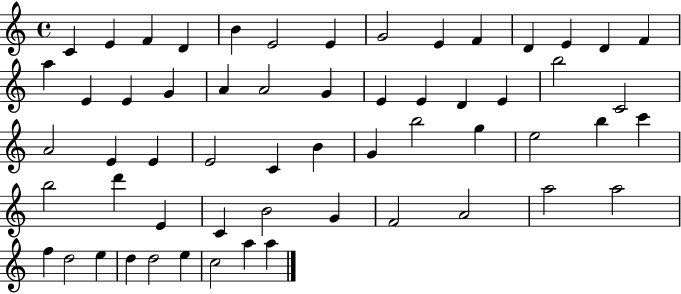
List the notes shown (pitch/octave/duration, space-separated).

C4/q E4/q F4/q D4/q B4/q E4/h E4/q G4/h E4/q F4/q D4/q E4/q D4/q F4/q A5/q E4/q E4/q G4/q A4/q A4/h G4/q E4/q E4/q D4/q E4/q B5/h C4/h A4/h E4/q E4/q E4/h C4/q B4/q G4/q B5/h G5/q E5/h B5/q C6/q B5/h D6/q E4/q C4/q B4/h G4/q F4/h A4/h A5/h A5/h F5/q D5/h E5/q D5/q D5/h E5/q C5/h A5/q A5/q